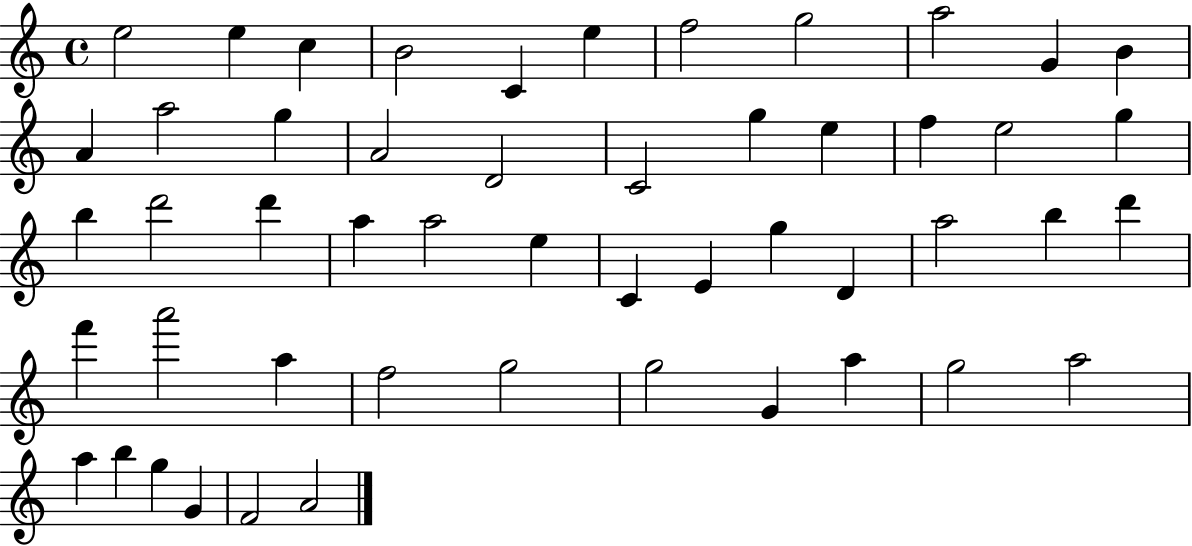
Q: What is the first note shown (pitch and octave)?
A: E5